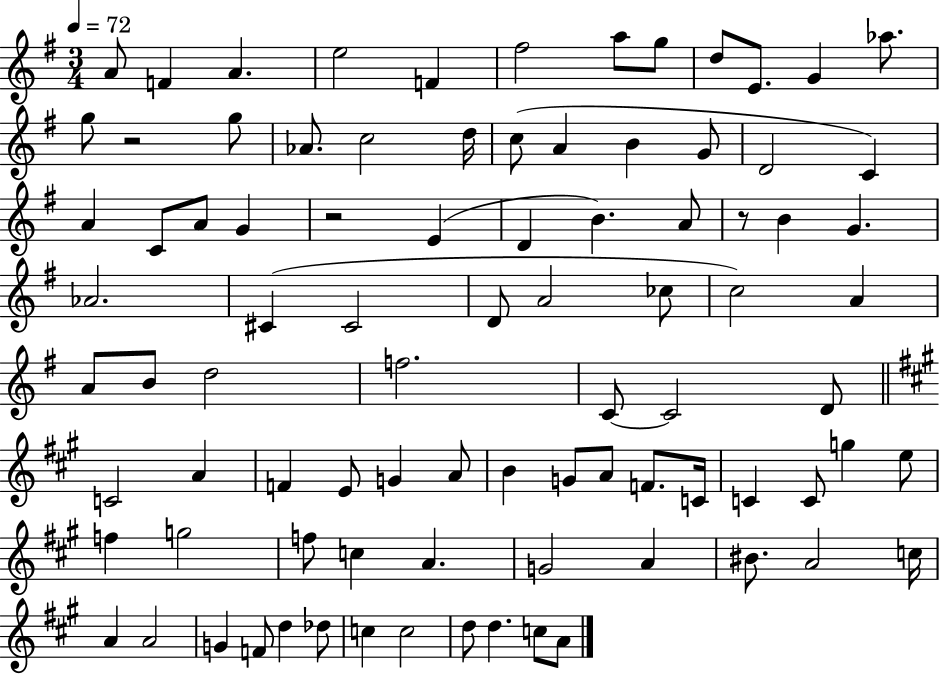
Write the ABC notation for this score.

X:1
T:
M:3/4
L:1/8
Q:1/4=72
K:G
A =F2 A3 | e4 =F2 | f4 a g | d E3/2 G2 _a3/2 |
g z4 g | _A3/2 c4 d/2 | (c A2 B2 G | D4 C2) |
A2 C A G2 | z4 (E2 | D2 B3) A | z B2 G3 |
_A6 | (^C2 ^C4 | D A4 _c | c4) A2 |
A B d4 | =f6 | C- C4 D ||
K:A
=C4 A2 | =F2 E =G2 A | B2 =G A =F3/2 =C/2 | =C2 =C =g2 e |
=f2 =g4 | =f =c2 A3 | =G4 A2 | ^B3/2 A4 =c/2 |
A2 A4 | =G2 =F d2 _d | =c2 =c4 | d d3 =c A |]